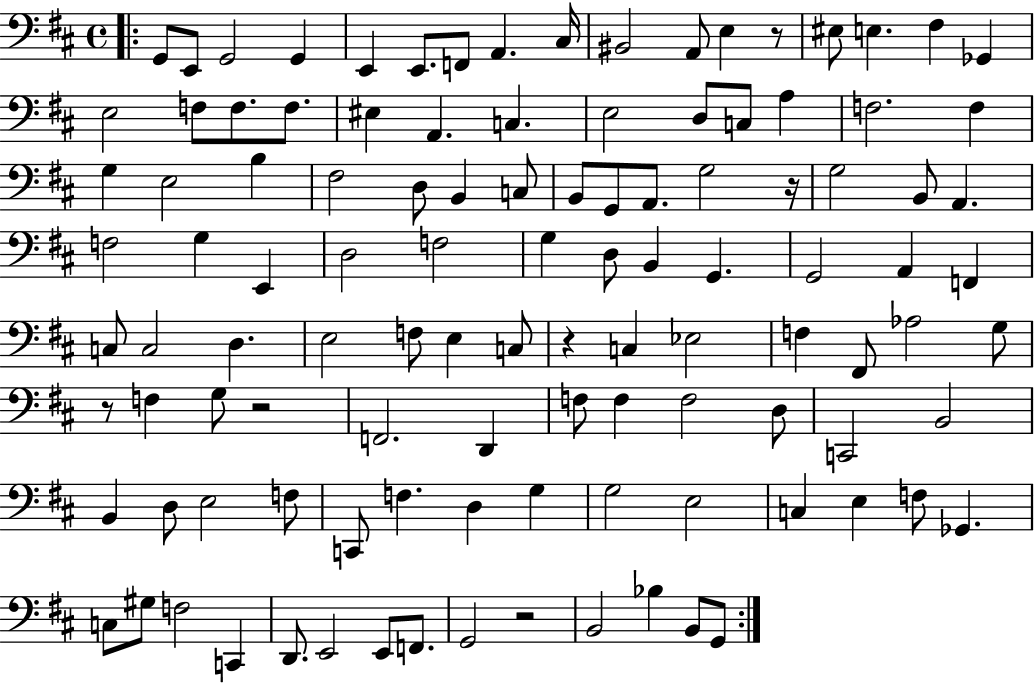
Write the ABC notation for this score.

X:1
T:
M:C
L:1/8
K:D clef=bass
|: G,, E,, G,,4 G,,2 | E,,2 E,,3/2 =F,, A,,3 C,/2 | ^B,,4 A,, E,2 z | ^E, =E,3 F,2 _G,,2 |
E,4 =F, =F,3/2 =F,3/2 | ^E,2 A,,3 =C,3 | E,4 D, =C, A,2 | =F,6 =F,2 |
G,2 E,4 B,2 | F,4 D, B,,2 =C, | B,, G,, A,,3/2 G,4 z/2 | G,4 B,, A,,3 |
=F,4 G,2 E,,2 | D,4 =F,4 | G,2 D, B,,2 G,,3 | G,,4 A,,2 =F,,2 |
=C, =C,4 D,3 | E,4 =F, E,2 =C, | z2 =C,2 _E,4 | =F,2 ^F,, _A,4 G, |
z =F,2 G, z4 | =F,,6 D,,2 | =F, =F,2 =F,4 D, | =C,,4 B,,4 |
B,,2 D, E,4 =F, | =C,, =F,3 D,2 G,2 | G,4 E,4 | =C,2 E,2 =F, _G,,3 |
=C, ^G, =F,4 =C,,2 | D,,3/2 E,,4 E,, =F,,3/2 | G,,4 z4 | B,,4 _B,2 =B,, G,, :|